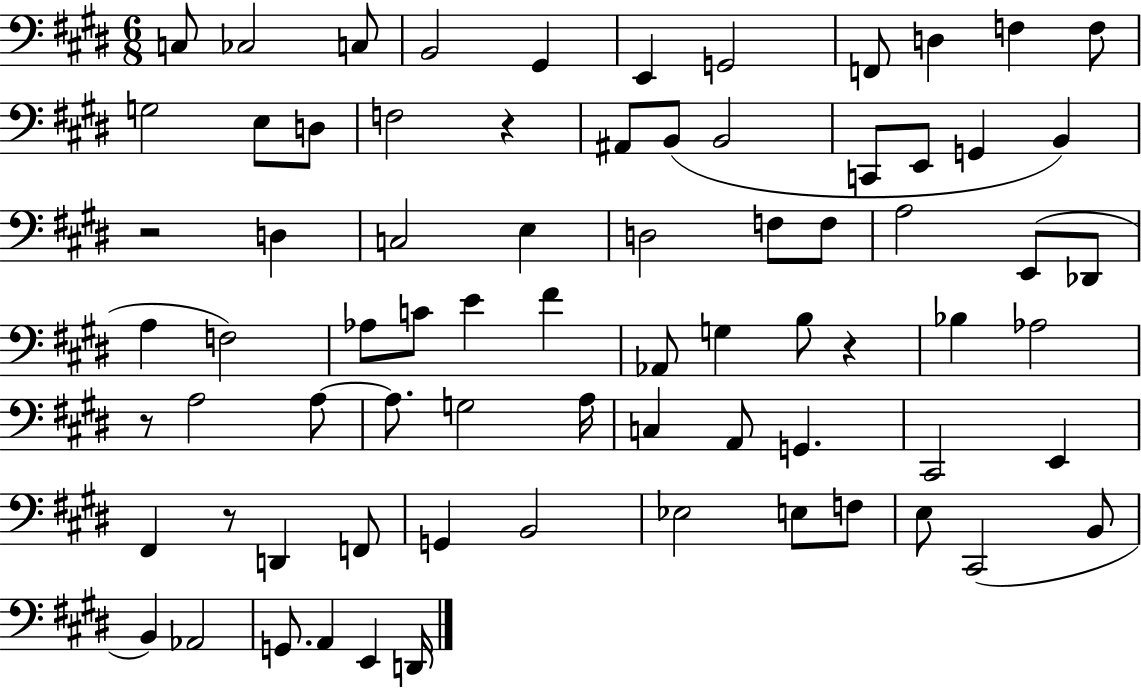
{
  \clef bass
  \numericTimeSignature
  \time 6/8
  \key e \major
  c8 ces2 c8 | b,2 gis,4 | e,4 g,2 | f,8 d4 f4 f8 | \break g2 e8 d8 | f2 r4 | ais,8 b,8( b,2 | c,8 e,8 g,4 b,4) | \break r2 d4 | c2 e4 | d2 f8 f8 | a2 e,8( des,8 | \break a4 f2) | aes8 c'8 e'4 fis'4 | aes,8 g4 b8 r4 | bes4 aes2 | \break r8 a2 a8~ | a8. g2 a16 | c4 a,8 g,4. | cis,2 e,4 | \break fis,4 r8 d,4 f,8 | g,4 b,2 | ees2 e8 f8 | e8 cis,2( b,8 | \break b,4) aes,2 | g,8. a,4 e,4 d,16 | \bar "|."
}